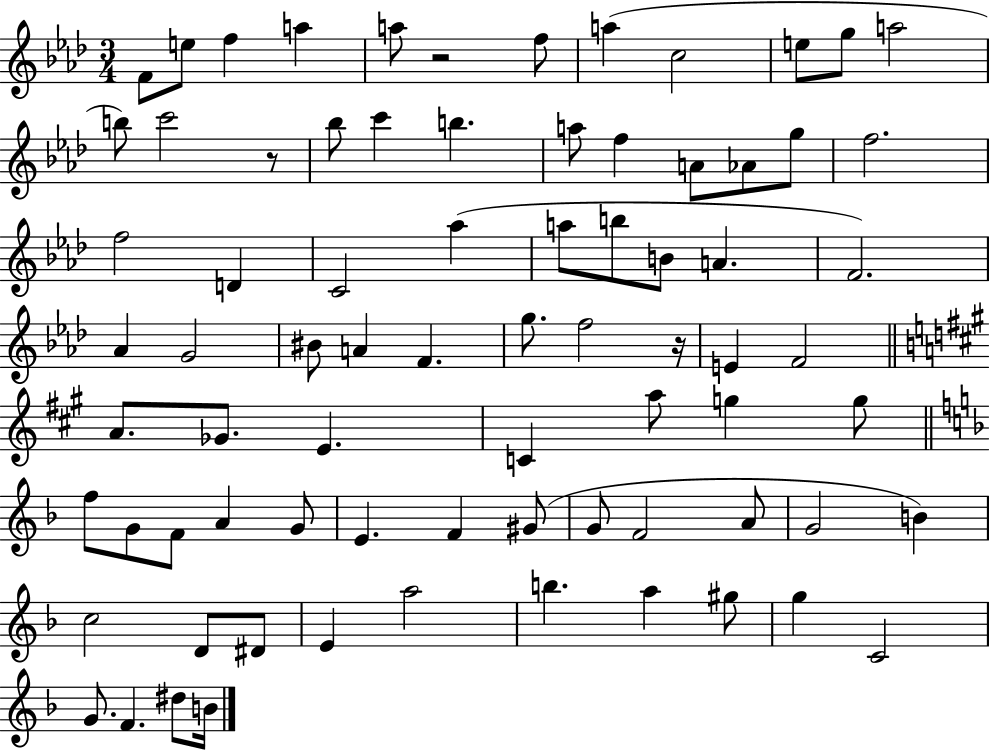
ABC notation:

X:1
T:
M:3/4
L:1/8
K:Ab
F =e f2 =a2 | =a z4 f | (=a2 c4 | =e g =a4 |
=b) c'4 z | b c'2 =b3 | =a f2 =A _A g | f6 |
f4 =D2 | C4 (a2 | =a =b =B =A3 | F6) |
A2 G4 | ^B =A2 F3 | g3/2 f4 z/2 | =E2 F4 ||
K:A
A3/2 _G3/2 E3 | =C2 a =g2 =g ||
K:Dm
f G F A2 G | E3 F2 (^G | G F4 A | G4 =B2) |
c4 D ^D | E2 a4 | =b3 a2 ^g | g2 C4 |
G3/2 F3 ^d =B/2 |]